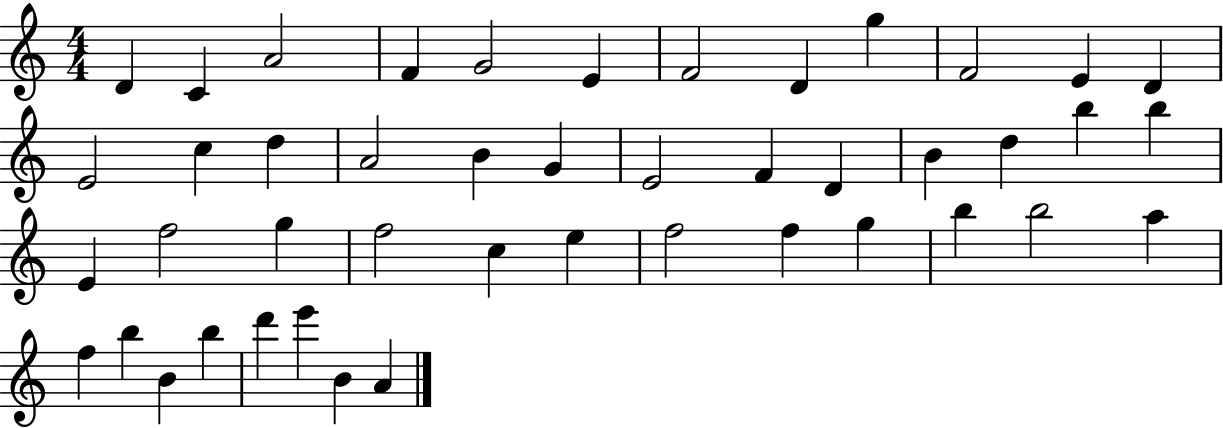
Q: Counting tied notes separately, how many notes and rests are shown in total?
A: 45